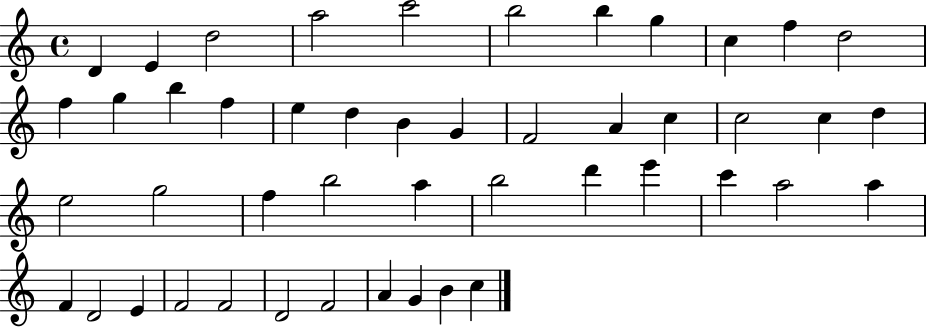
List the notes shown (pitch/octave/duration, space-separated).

D4/q E4/q D5/h A5/h C6/h B5/h B5/q G5/q C5/q F5/q D5/h F5/q G5/q B5/q F5/q E5/q D5/q B4/q G4/q F4/h A4/q C5/q C5/h C5/q D5/q E5/h G5/h F5/q B5/h A5/q B5/h D6/q E6/q C6/q A5/h A5/q F4/q D4/h E4/q F4/h F4/h D4/h F4/h A4/q G4/q B4/q C5/q